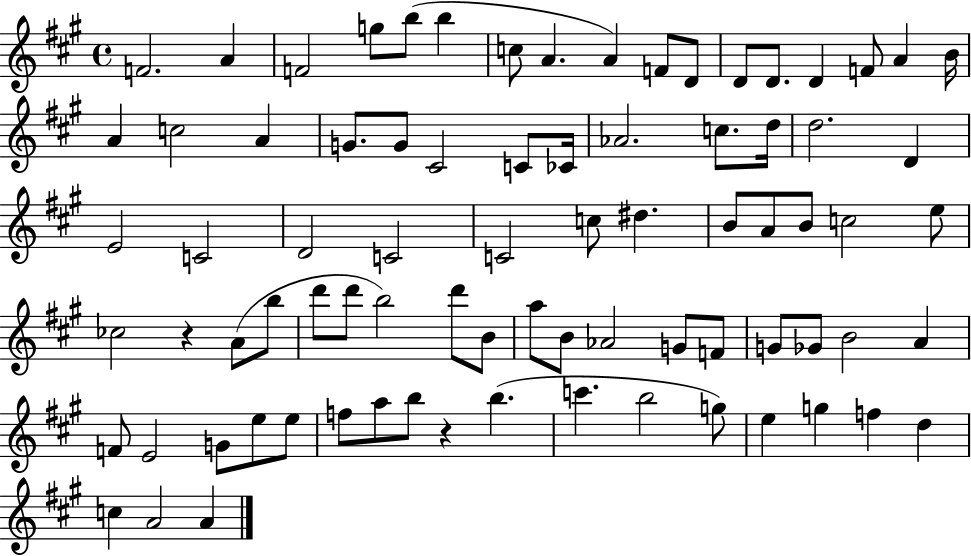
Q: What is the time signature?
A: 4/4